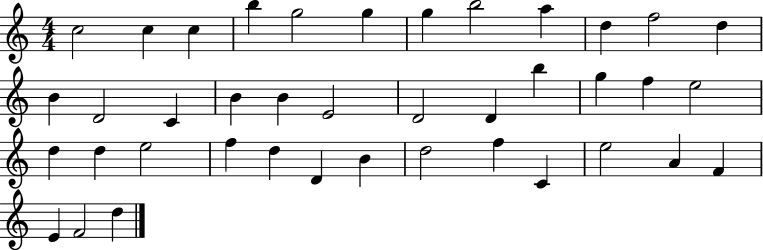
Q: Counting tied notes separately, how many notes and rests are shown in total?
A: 40